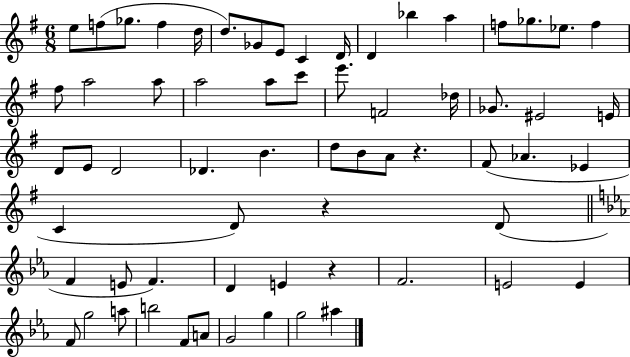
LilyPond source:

{
  \clef treble
  \numericTimeSignature
  \time 6/8
  \key g \major
  e''8 f''8( ges''8. f''4 d''16 | d''8.) ges'8 e'8 c'4 d'16 | d'4 bes''4 a''4 | f''8 ges''8. ees''8. f''4 | \break fis''8 a''2 a''8 | a''2 a''8 c'''8 | e'''8. f'2 des''16 | ges'8. eis'2 e'16 | \break d'8 e'8 d'2 | des'4. b'4. | d''8 b'8 a'8 r4. | fis'8( aes'4. ees'4 | \break c'4 d'8) r4 d'8( | \bar "||" \break \key c \minor f'4 e'8 f'4.) | d'4 e'4 r4 | f'2. | e'2 e'4 | \break f'8 g''2 a''8 | b''2 f'8 a'8 | g'2 g''4 | g''2 ais''4 | \break \bar "|."
}